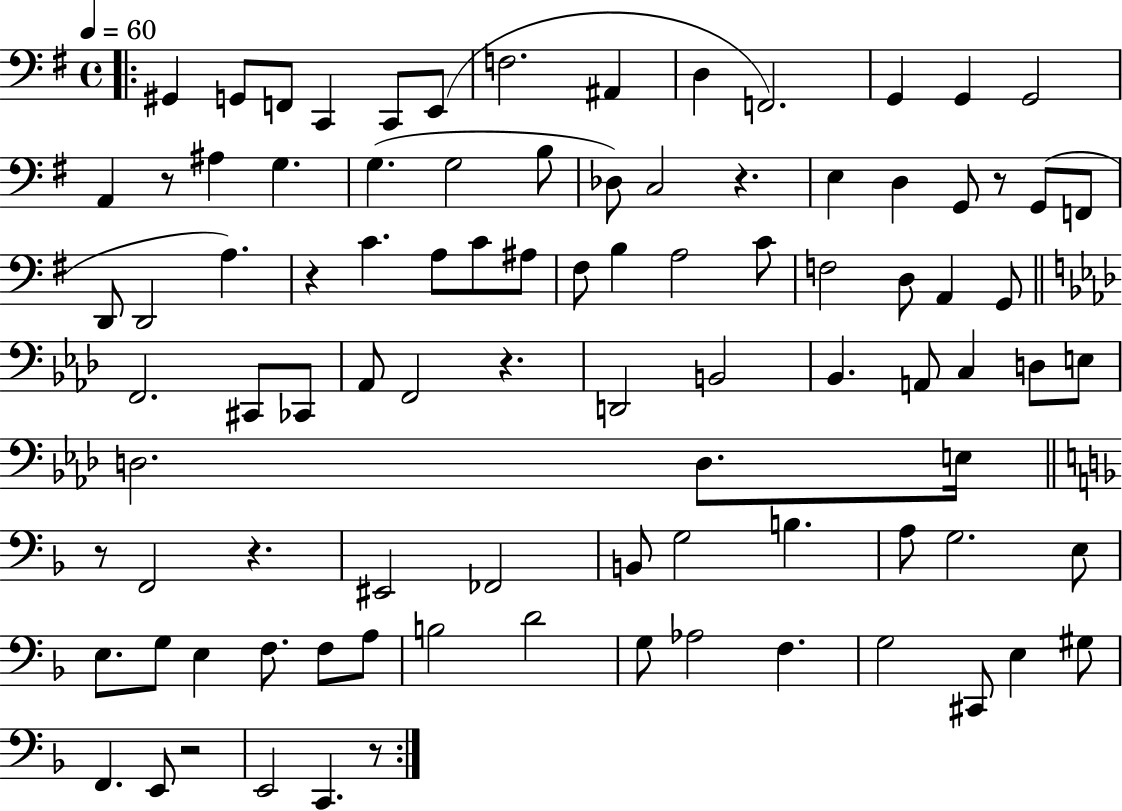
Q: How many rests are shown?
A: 9